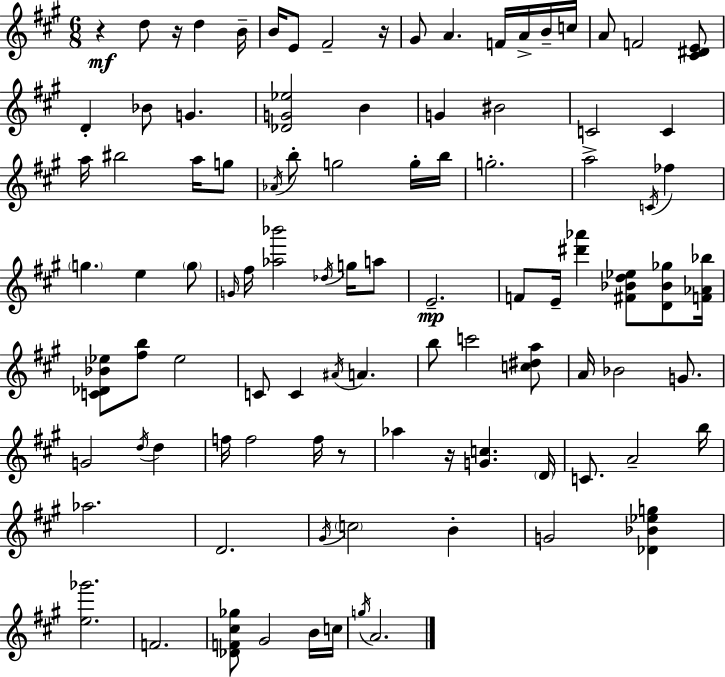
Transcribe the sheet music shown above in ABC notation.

X:1
T:
M:6/8
L:1/8
K:A
!mf!z2 d z/2 d2 !tenuto!B/2 | B/2 E !tenuto!F4 z/2 | G A3 =F/2 !accent!A/2 !tenuto!B/2 =c/2 | A =F4 [C^DE] |
.D2 _B =G3 | [_D=G_e]4 B2 | =G2 ^B4 | =C4 =C2 |
a/2 ^b4 a/2 =g | {/_A/2} .b =g4 .=g/2 b/2 | .=g6 | !accent!a4 {/=C/2} _f2 |
=g3 e2 =g | {=G/2} f/2 [_a_b']4 {/_d/2} =g/2 =a | !mp!!tenuto!E6 | =F !tenuto!E/2 [^d'_a']2 [^F_B=d_e] [=D_B_g] [=F_A_b]/2 |
[=C_D_B_e] [f=b] _e4 | =C =C2 {/^A/2} =A3 | b =c'4 [=c^da] | A/2 _B4 =G3/2 |
=G4 {/d/2} d2 | =f/2 =f4 =f/2 z | _a2 z/2 [=G=c]3 D/2 | =C3/2 !tenuto!A4 b/2 |
_a6 | D6 | {/G/2} =c4 .B2 | =G4 [_D_B_e=g]2 |
[e_g']6 | =F6 | [_D=Fc_g] ^G4 B/2 =c/2 | {/=g/2} A6 |]